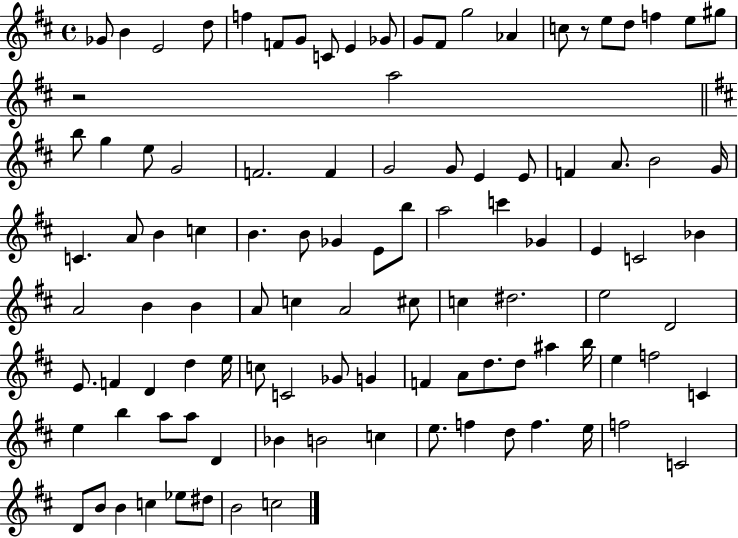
Gb4/e B4/q E4/h D5/e F5/q F4/e G4/e C4/e E4/q Gb4/e G4/e F#4/e G5/h Ab4/q C5/e R/e E5/e D5/e F5/q E5/e G#5/e R/h A5/h B5/e G5/q E5/e G4/h F4/h. F4/q G4/h G4/e E4/q E4/e F4/q A4/e. B4/h G4/s C4/q. A4/e B4/q C5/q B4/q. B4/e Gb4/q E4/e B5/e A5/h C6/q Gb4/q E4/q C4/h Bb4/q A4/h B4/q B4/q A4/e C5/q A4/h C#5/e C5/q D#5/h. E5/h D4/h E4/e. F4/q D4/q D5/q E5/s C5/e C4/h Gb4/e G4/q F4/q A4/e D5/e. D5/e A#5/q B5/s E5/q F5/h C4/q E5/q B5/q A5/e A5/e D4/q Bb4/q B4/h C5/q E5/e. F5/q D5/e F5/q. E5/s F5/h C4/h D4/e B4/e B4/q C5/q Eb5/e D#5/e B4/h C5/h